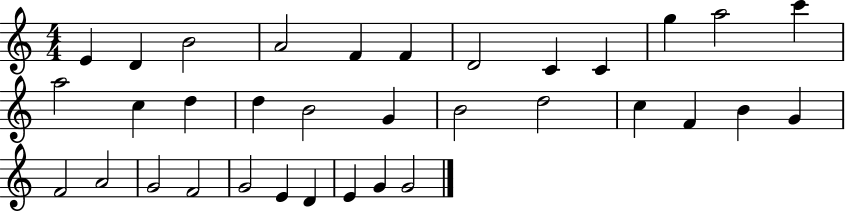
E4/q D4/q B4/h A4/h F4/q F4/q D4/h C4/q C4/q G5/q A5/h C6/q A5/h C5/q D5/q D5/q B4/h G4/q B4/h D5/h C5/q F4/q B4/q G4/q F4/h A4/h G4/h F4/h G4/h E4/q D4/q E4/q G4/q G4/h